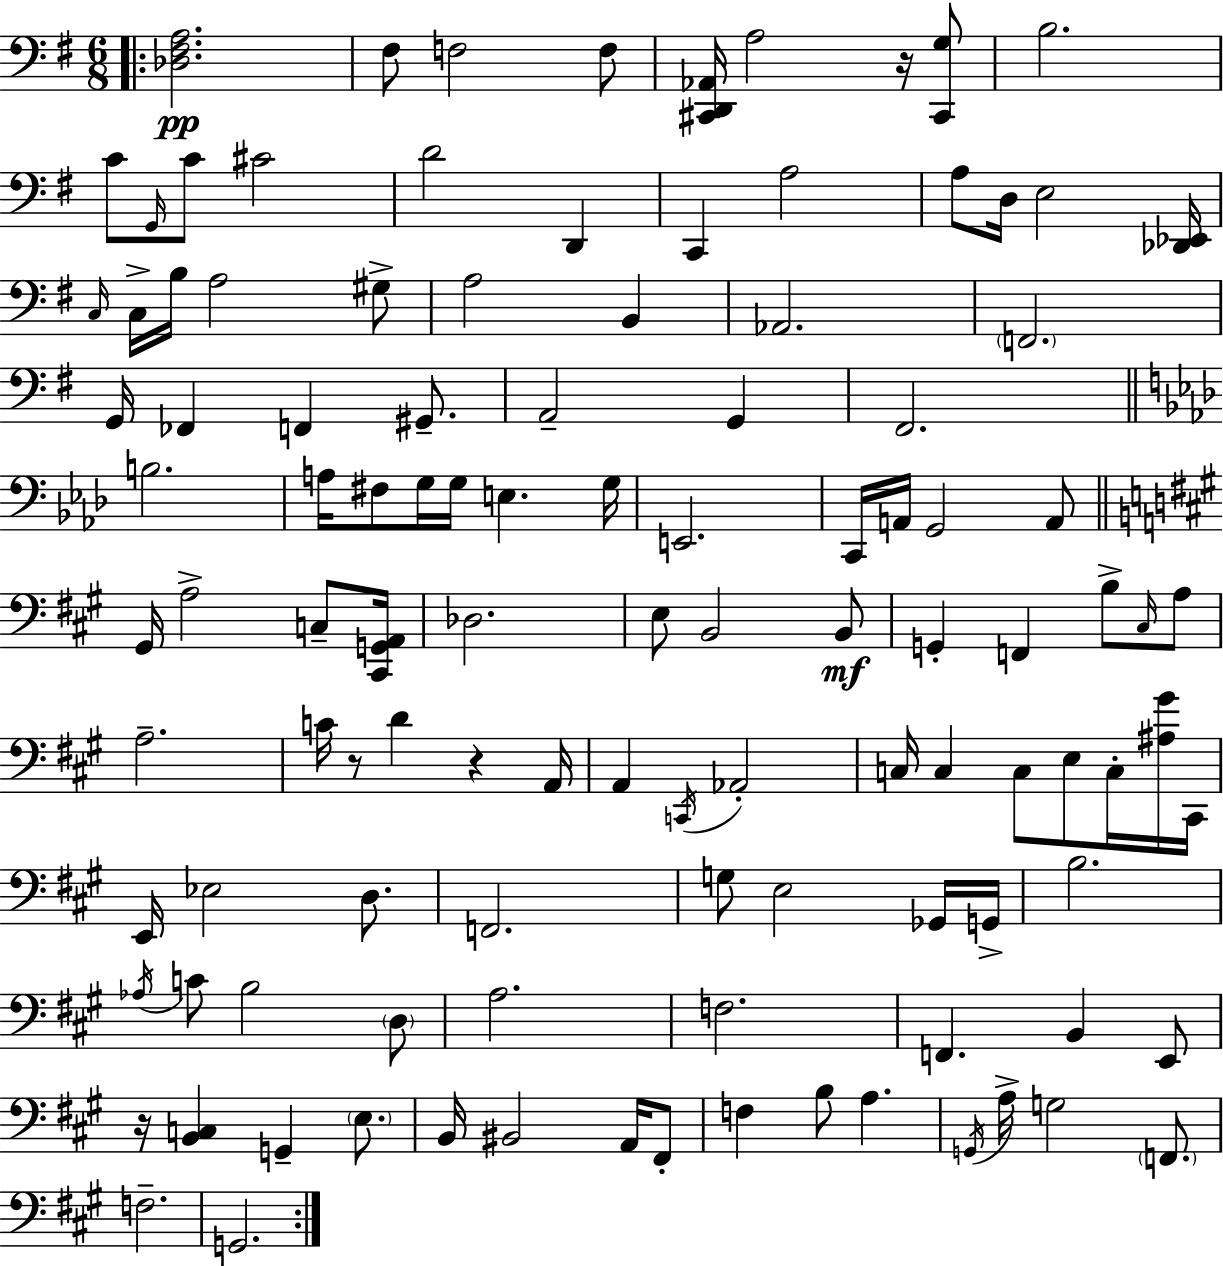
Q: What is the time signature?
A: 6/8